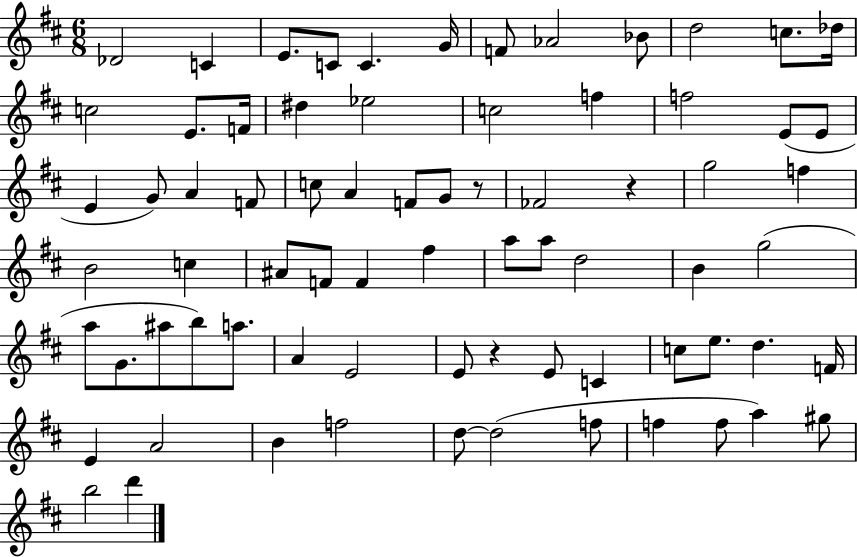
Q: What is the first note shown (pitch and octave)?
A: Db4